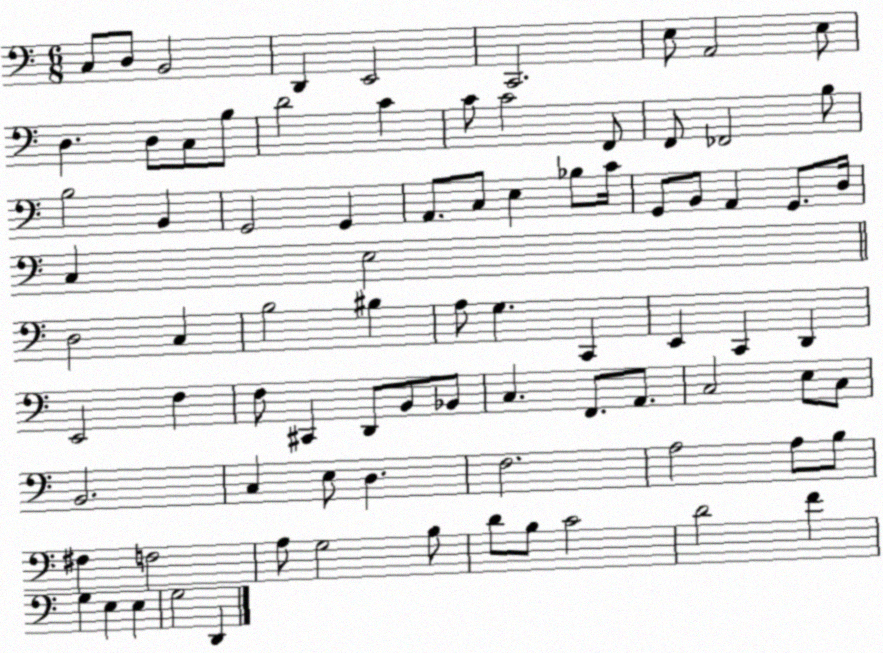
X:1
T:
M:6/8
L:1/8
K:C clef=bass
C, D, B,,4 | D,,2 E,,4 | C,,6 | E, A,,4 E, |
D,3 D, C, B, | D4 C2 | C C4 F,, | F,, _F,,4 B, |
B,4 B,,2 | G,,4 G,,2 | A,,3/2 C, E,2 _B, C/2 | G,, B,, A,,2 G,,3/2 D,/2 |
C,2 E,4 ||
K:C clef=bass
D,4 C,2 | B,4 ^B,2 | A, G,3 C,,2 | E,,2 C,,2 D,,2 |
E,,4 F,2 | F, ^C,,2 D,, B,, _B,, | C,3 F,,3/2 A,,3/2 | C,4 E, C, |
B,,6 | C,2 E, D,3 | F,6 | A,4 A, B, |
^F,2 =F,4 | A, G,4 B, | D B, C4 | D4 F2 |
G,2 E,2 E,2 | G,4 D,,2 |]